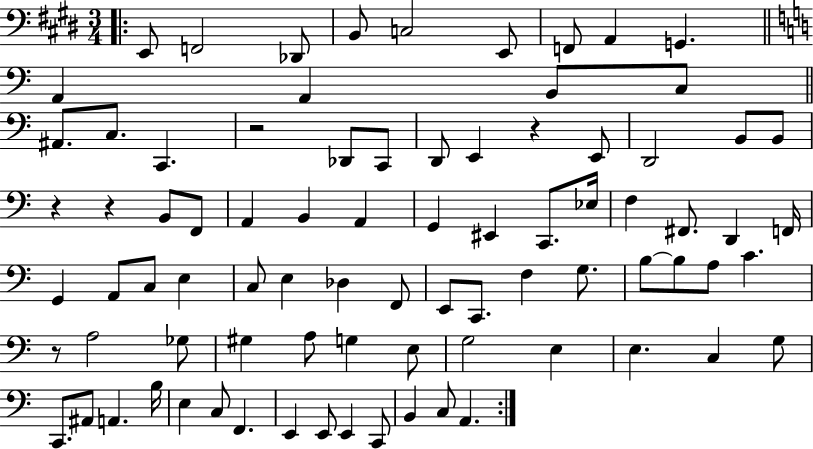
{
  \clef bass
  \numericTimeSignature
  \time 3/4
  \key e \major
  \repeat volta 2 { \bar ".|:" e,8 f,2 des,8 | b,8 c2 e,8 | f,8 a,4 g,4. | \bar "||" \break \key c \major a,4 a,4 b,8 c8 | \bar "||" \break \key a \minor ais,8. c8. c,4. | r2 des,8 c,8 | d,8 e,4 r4 e,8 | d,2 b,8 b,8 | \break r4 r4 b,8 f,8 | a,4 b,4 a,4 | g,4 eis,4 c,8. ees16 | f4 fis,8. d,4 f,16 | \break g,4 a,8 c8 e4 | c8 e4 des4 f,8 | e,8 c,8. f4 g8. | b8~ b8 a8 c'4. | \break r8 a2 ges8 | gis4 a8 g4 e8 | g2 e4 | e4. c4 g8 | \break c,8. ais,8 a,4. b16 | e4 c8 f,4. | e,4 e,8 e,4 c,8 | b,4 c8 a,4. | \break }
}